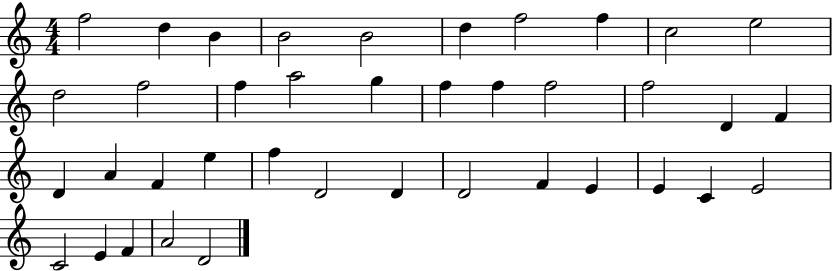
F5/h D5/q B4/q B4/h B4/h D5/q F5/h F5/q C5/h E5/h D5/h F5/h F5/q A5/h G5/q F5/q F5/q F5/h F5/h D4/q F4/q D4/q A4/q F4/q E5/q F5/q D4/h D4/q D4/h F4/q E4/q E4/q C4/q E4/h C4/h E4/q F4/q A4/h D4/h